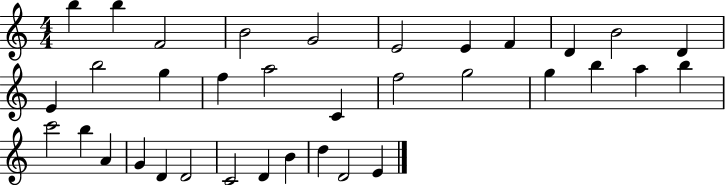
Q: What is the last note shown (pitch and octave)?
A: E4